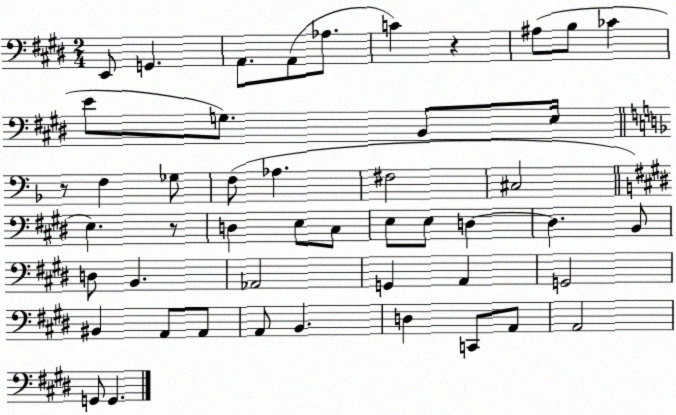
X:1
T:
M:2/4
L:1/8
K:E clef=bass
E,, =G,,3 | A,,3/2 (A,, _A,3/2 | =C2) z2 | (^A, B, _C2 |
E =G,3/2) B,, E,/2 ||
K:Dm clef=bass
z F,2 _G, | (F, _A,3 | ^F,4 | ^C,4 ||
K:E clef=bass
E,3) z | =D,2 E, C, | E, E, =D,2- | =D,3 B,, |
=D, B,,3 | _A,,4 | =G,,2 A,,2 | =G,,4 |
^B,,2 A,, A,, | A,, B,,3 | =D,2 =C,, A,, | A,,4 |
=G,, =G,,3 |]